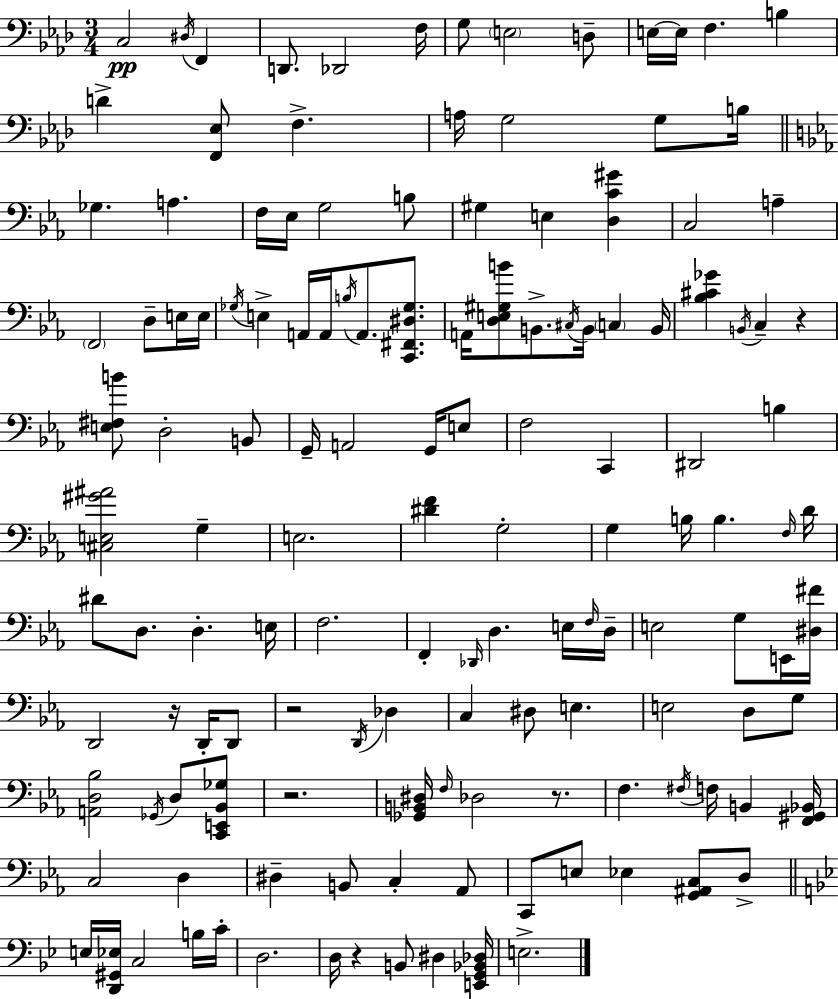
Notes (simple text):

C3/h {D#3/s} F2/q D2/e. Db2/h F3/s G3/e E3/h D3/e E3/s E3/s F3/q. B3/q D4/q [F2,Eb3]/e F3/q. A3/s G3/h G3/e B3/s Gb3/q. A3/q. F3/s Eb3/s G3/h B3/e G#3/q E3/q [D3,C4,G#4]/q C3/h A3/q F2/h D3/e E3/s E3/s {Gb3/s} E3/q A2/s A2/s {B3/s} A2/e. [C2,F#2,D#3,Gb3]/e. A2/s [D3,E3,G#3,B4]/e B2/e. {C#3/s} B2/s C3/q B2/s [Bb3,C#4,Gb4]/q {B2/s} C3/q R/q [E3,F#3,B4]/e D3/h B2/e G2/s A2/h G2/s E3/e F3/h C2/q D#2/h B3/q [C#3,E3,G#4,A#4]/h G3/q E3/h. [D#4,F4]/q G3/h G3/q B3/s B3/q. {F3/s} D4/s D#4/e D3/e. D3/q. E3/s F3/h. F2/q {Db2/s} D3/q. E3/s {F3/s} D3/s E3/h G3/e E2/s [D#3,F#4]/s D2/h R/s D2/s D2/e R/h {D2/s} Db3/q C3/q D#3/e E3/q. E3/h D3/e G3/e [A2,D3,Bb3]/h {Gb2/s} D3/e [C2,E2,Bb2,Gb3]/e R/h. [Gb2,B2,D#3]/s {F3/s} Db3/h R/e. F3/q. {F#3/s} F3/s B2/q [F2,G#2,Bb2]/s C3/h D3/q D#3/q B2/e C3/q Ab2/e C2/e E3/e Eb3/q [G2,A#2,C3]/e D3/e E3/s [D2,G#2,Eb3]/s C3/h B3/s C4/s D3/h. D3/s R/q B2/e D#3/q [E2,G2,Bb2,Db3]/s E3/h.